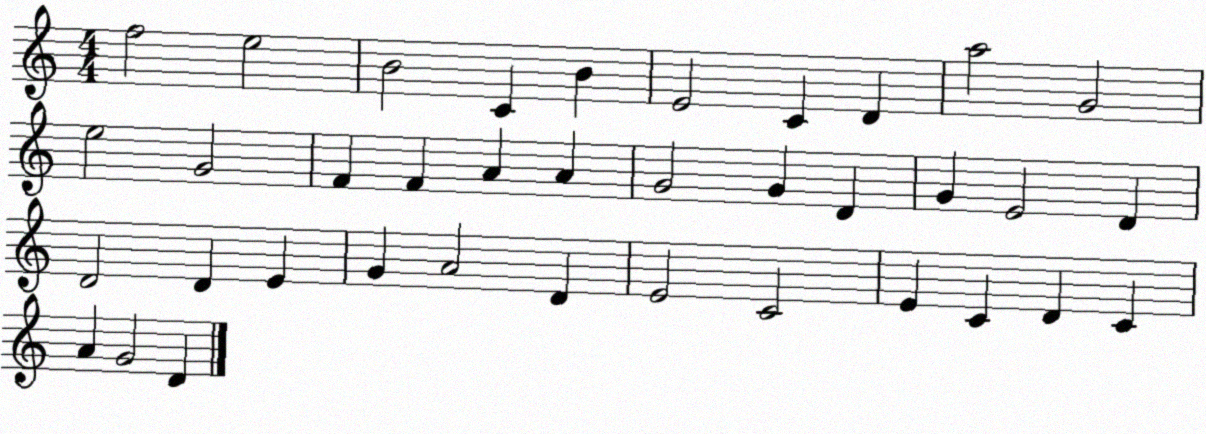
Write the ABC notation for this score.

X:1
T:
M:4/4
L:1/8
K:C
f4 e4 | B4 C2 B2 | E4 C2 D2 | a4 G4 |
e4 G4 | F2 F2 A2 A2 | G4 G2 D2 | G2 E4 D2 |
D4 D2 E2 | G2 A4 D2 | E4 C4 | E2 C2 D2 C2 |
A2 G4 D2 |]